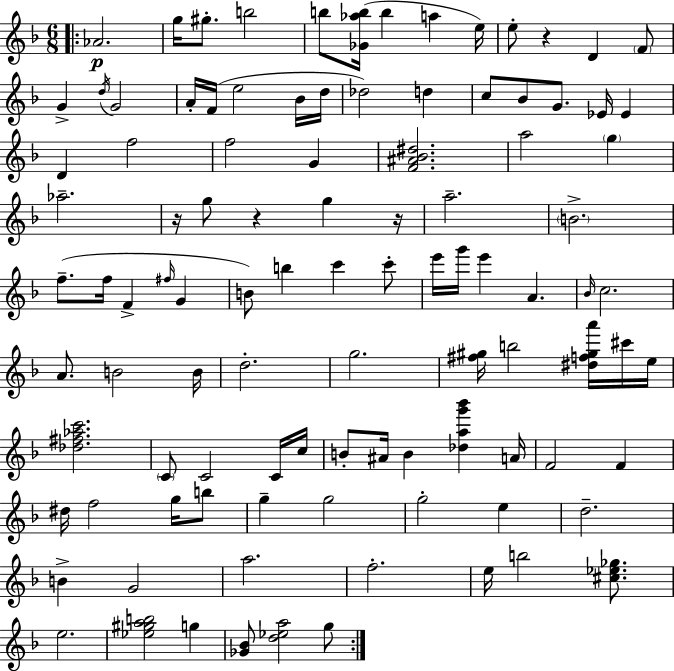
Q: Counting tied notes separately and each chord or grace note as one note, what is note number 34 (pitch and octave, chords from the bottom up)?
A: G5